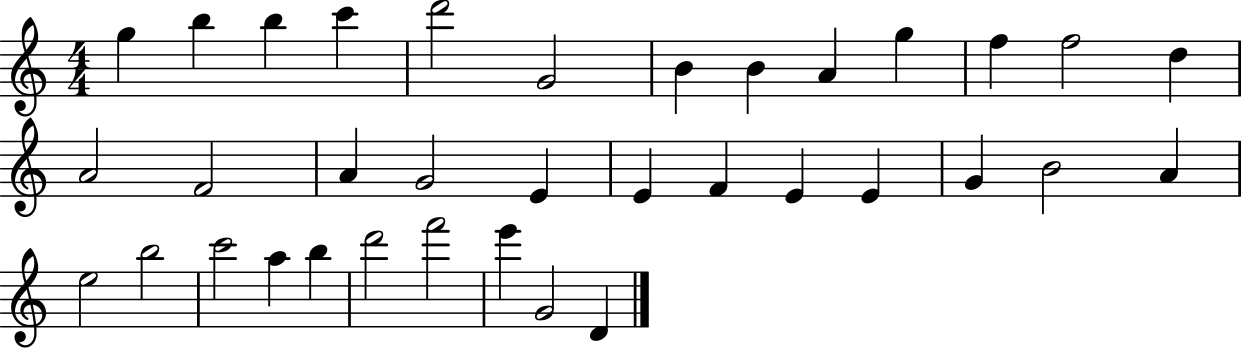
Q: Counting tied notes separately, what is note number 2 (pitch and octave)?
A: B5